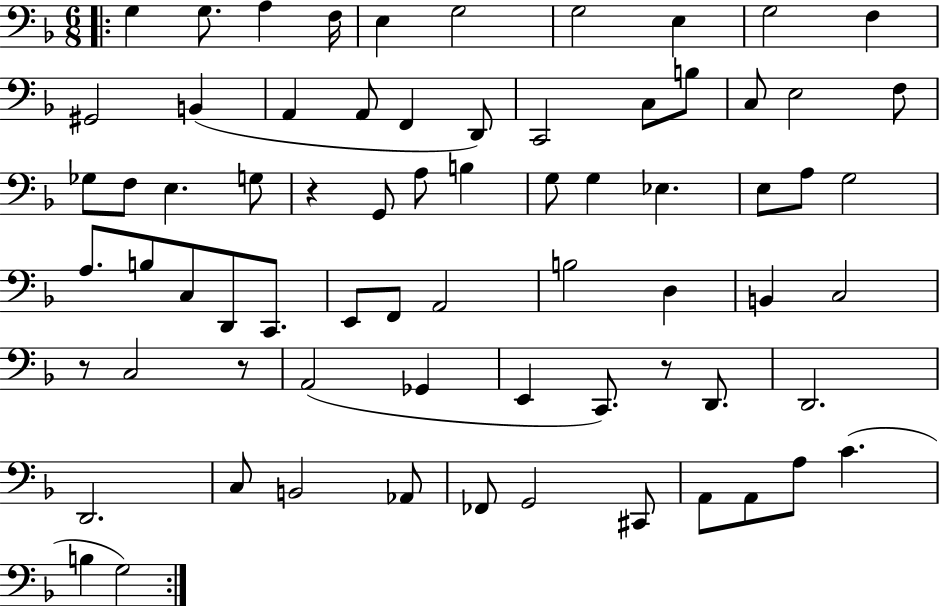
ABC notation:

X:1
T:
M:6/8
L:1/8
K:F clef=bass
|: G,2 G,3/2 A,2 F,/2 | E,2 G,4 | G,4 E,2 | G,4 F,2 |
^G,,4 (=B,,2 | A,,2 A,, F,,2 D,,) | C,,4 C, =B, | C, E,4 F, |
_G, F, E,3 =G, | z2 G,, A, =B,2 | G, G,2 _E,3 | E, A, G,4 |
A,3/2 =B, C, D,, C,,3/2 | E,, F,, A,,4 | =B,4 D,2 | =B,,2 C,4 |
z C,4 z | (A,,4 _G,,2 | E,,2 C,,3/2) z D,,3/2 | D,,6 |
D,,6 | C, =B,,4 _A,, | _F,, G,,4 ^C,, | A,, A,, A, (C3 |
=B,2 G,4) :|